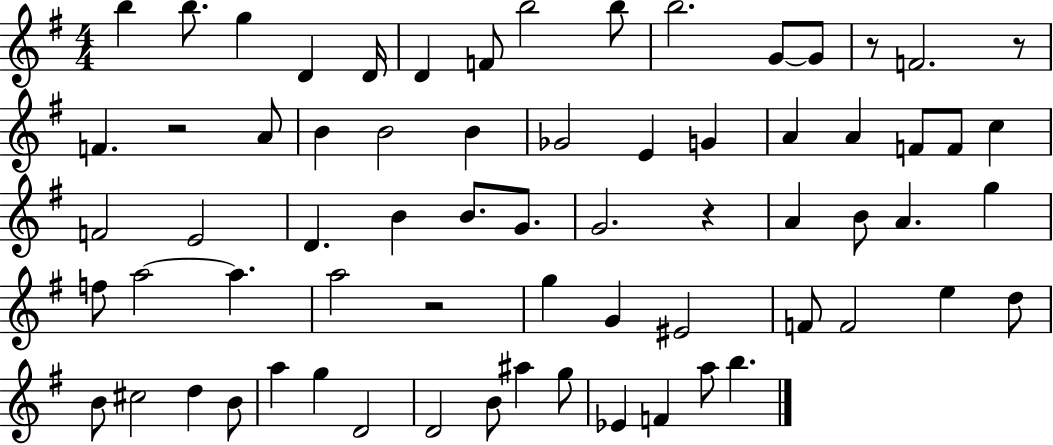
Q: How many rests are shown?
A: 5